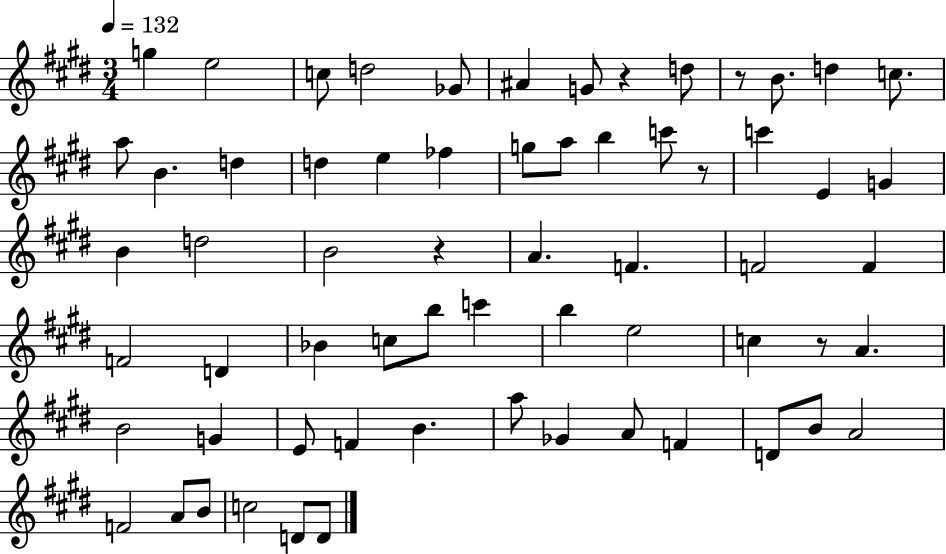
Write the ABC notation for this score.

X:1
T:
M:3/4
L:1/8
Q:1/4=132
K:E
=g2 e4 | =c =d4 _G | ^A2 =G z2 =d | z B3/2 =d2 =c3/2 |
a B3 =d2 | =d2 e2 _f2 | =g a b2 =c' z | =c'2 E2 =G2 |
B2 =d4 | B4 z2 | A3 =F3 | =F4 =F2 |
=F4 =D2 | _B2 =c =b =c'2 | b2 e4 | =c2 z A3 |
B4 =G2 | E =F2 B3 | a _G2 A =F2 | =D B A4 |
=F4 A B | =c4 =D =D |]